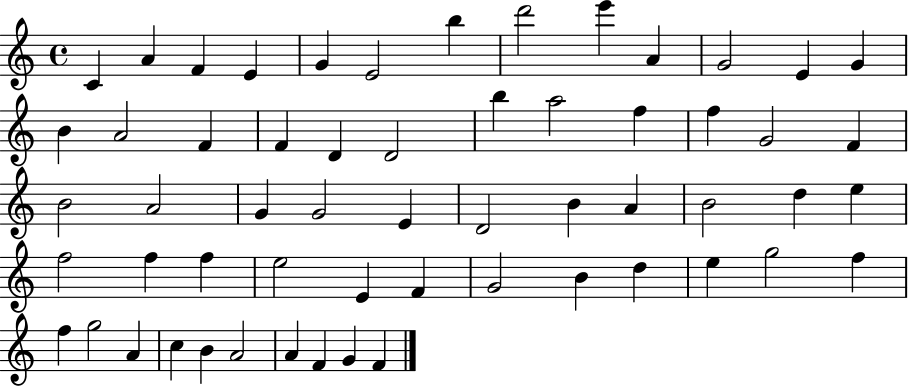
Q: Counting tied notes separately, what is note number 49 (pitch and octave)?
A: F5